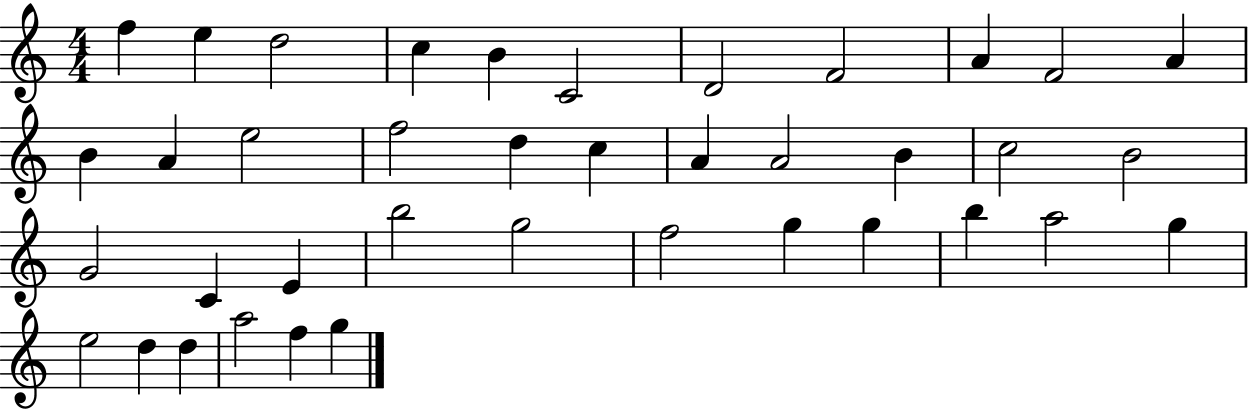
F5/q E5/q D5/h C5/q B4/q C4/h D4/h F4/h A4/q F4/h A4/q B4/q A4/q E5/h F5/h D5/q C5/q A4/q A4/h B4/q C5/h B4/h G4/h C4/q E4/q B5/h G5/h F5/h G5/q G5/q B5/q A5/h G5/q E5/h D5/q D5/q A5/h F5/q G5/q